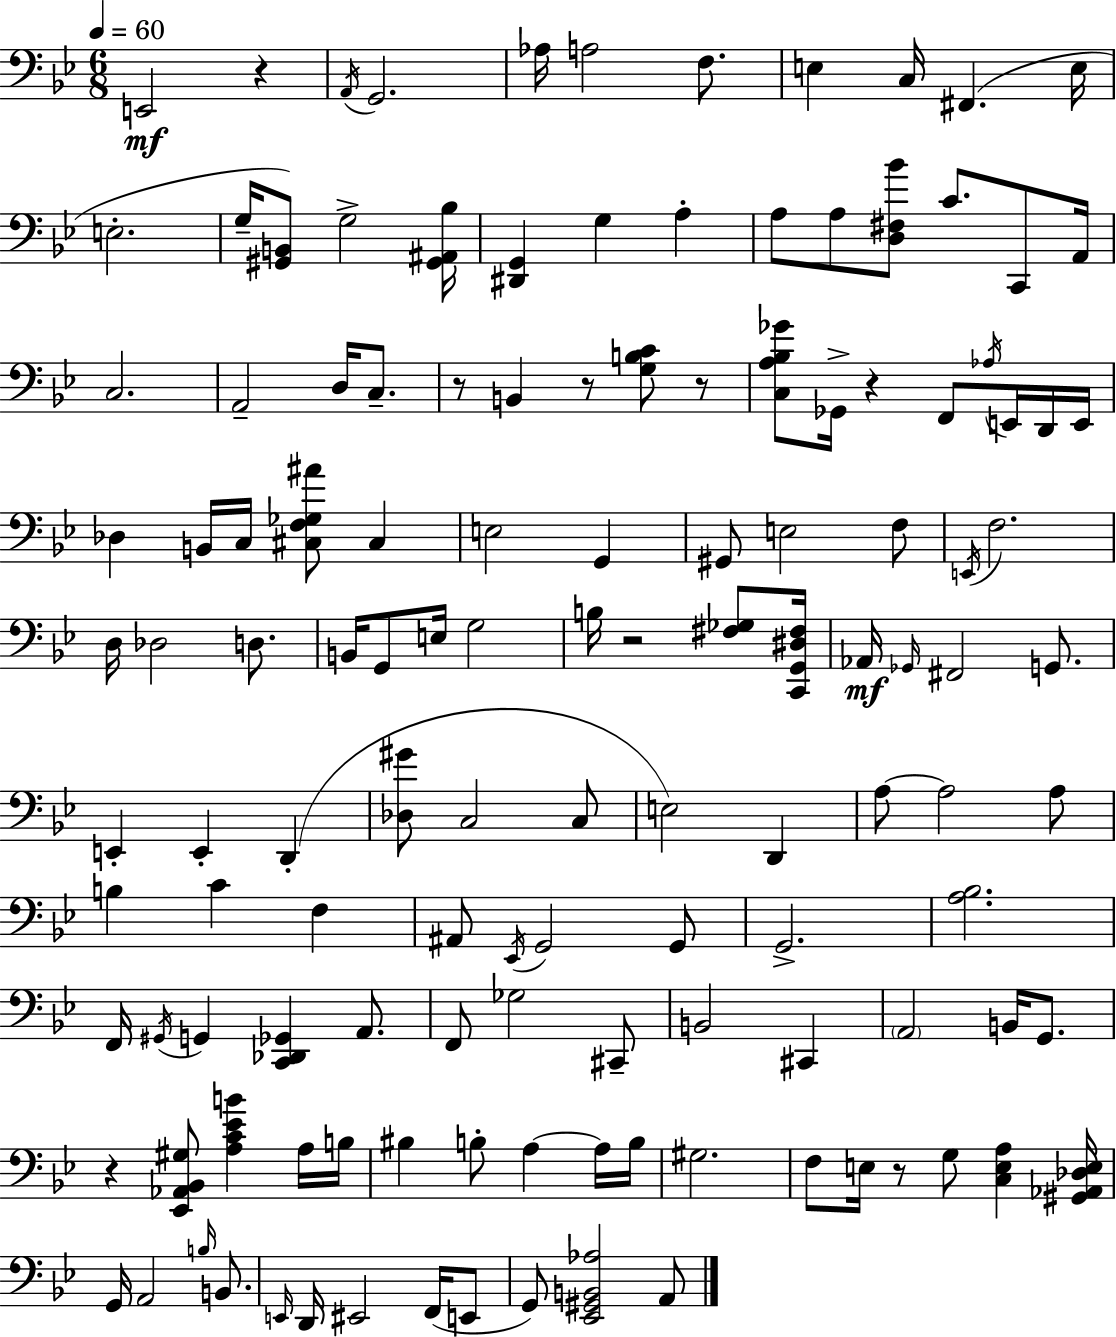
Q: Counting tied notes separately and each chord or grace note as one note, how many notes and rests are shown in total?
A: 131